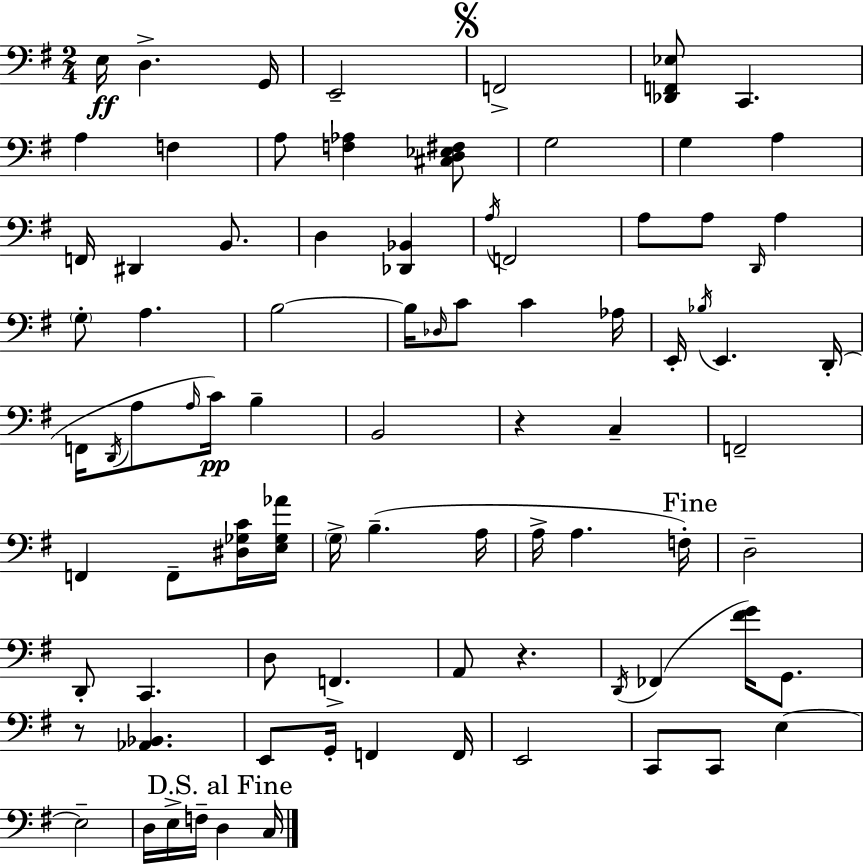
E3/s D3/q. G2/s E2/h F2/h [Db2,F2,Eb3]/e C2/q. A3/q F3/q A3/e [F3,Ab3]/q [C#3,D3,Eb3,F#3]/e G3/h G3/q A3/q F2/s D#2/q B2/e. D3/q [Db2,Bb2]/q {A3/s} F2/h A3/e A3/e {D2/s} A3/q G3/e A3/q. B3/h B3/s {Db3/s} C4/e C4/q Ab3/s E2/s {Bb3/s} E2/q. D2/s F2/s {D2/s} A3/e {A3/s} C4/s B3/q B2/h R/q C3/q F2/h F2/q F2/e [D#3,Gb3,C4]/s [E3,Gb3,Ab4]/s G3/s B3/q. A3/s A3/s A3/q. F3/s D3/h D2/e C2/q. D3/e F2/q. A2/e R/q. {D2/s} Fb2/q [F#4,G4]/s G2/e. R/e [Ab2,Bb2]/q. E2/e G2/s F2/q F2/s E2/h C2/e C2/e E3/q E3/h D3/s E3/s F3/s D3/q C3/s